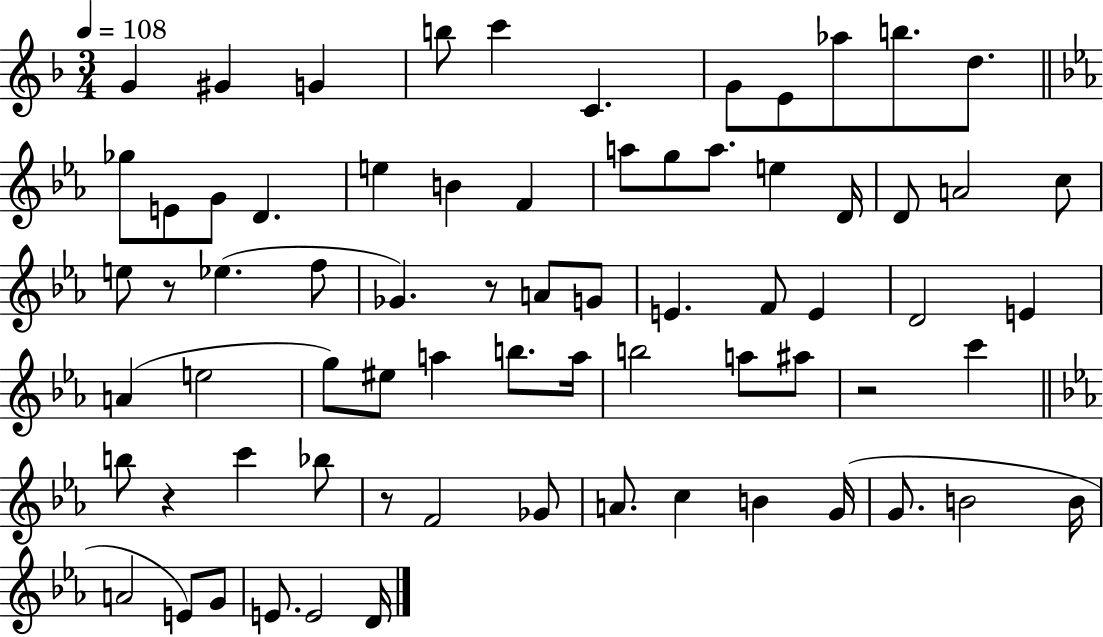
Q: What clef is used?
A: treble